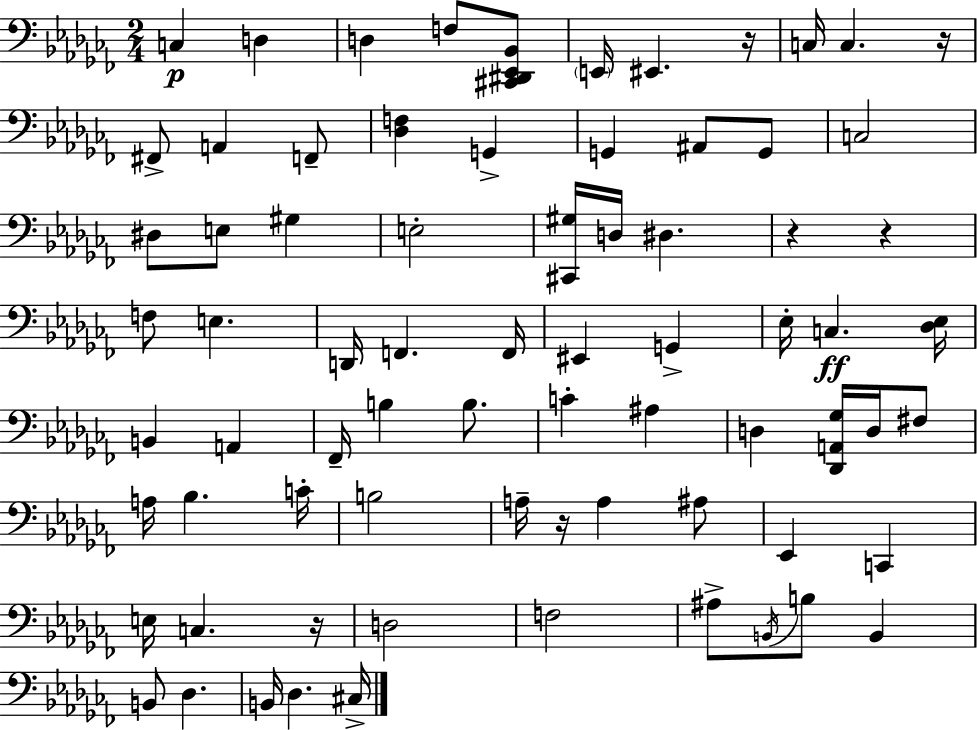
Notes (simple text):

C3/q D3/q D3/q F3/e [C#2,D#2,Eb2,Bb2]/e E2/s E#2/q. R/s C3/s C3/q. R/s F#2/e A2/q F2/e [Db3,F3]/q G2/q G2/q A#2/e G2/e C3/h D#3/e E3/e G#3/q E3/h [C#2,G#3]/s D3/s D#3/q. R/q R/q F3/e E3/q. D2/s F2/q. F2/s E#2/q G2/q Eb3/s C3/q. [Db3,Eb3]/s B2/q A2/q Fb2/s B3/q B3/e. C4/q A#3/q D3/q [Db2,A2,Gb3]/s D3/s F#3/e A3/s Bb3/q. C4/s B3/h A3/s R/s A3/q A#3/e Eb2/q C2/q E3/s C3/q. R/s D3/h F3/h A#3/e {B2/s} B3/e B2/q B2/e Db3/q. B2/s Db3/q. C#3/s